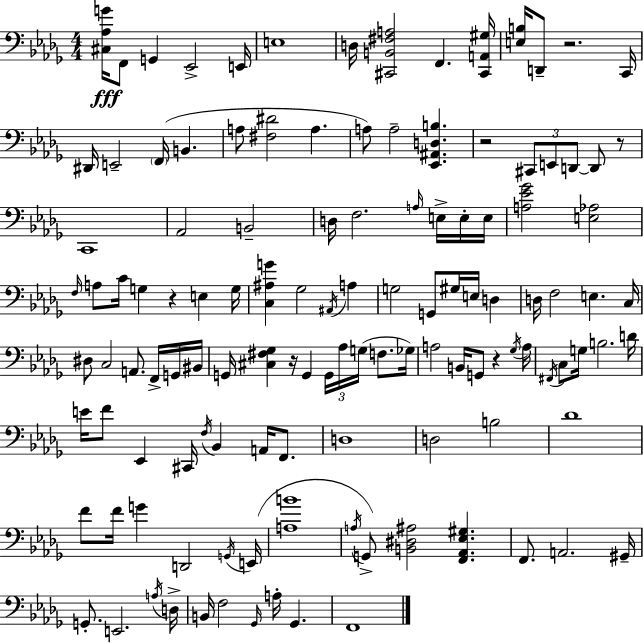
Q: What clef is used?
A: bass